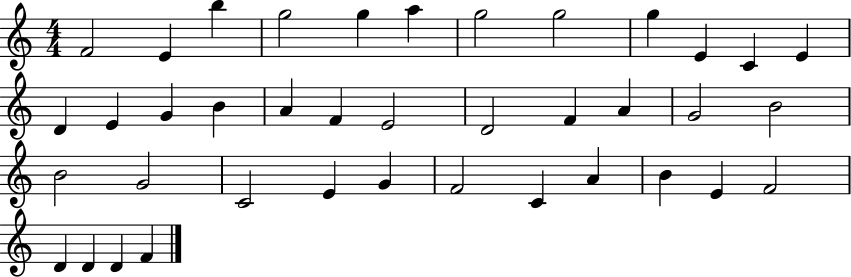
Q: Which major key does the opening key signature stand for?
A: C major